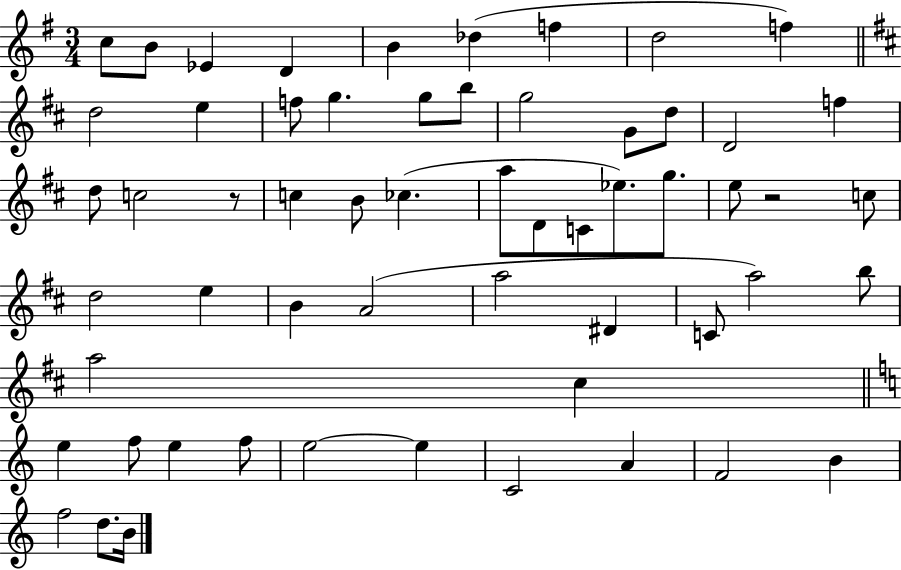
C5/e B4/e Eb4/q D4/q B4/q Db5/q F5/q D5/h F5/q D5/h E5/q F5/e G5/q. G5/e B5/e G5/h G4/e D5/e D4/h F5/q D5/e C5/h R/e C5/q B4/e Cb5/q. A5/e D4/e C4/e Eb5/e. G5/e. E5/e R/h C5/e D5/h E5/q B4/q A4/h A5/h D#4/q C4/e A5/h B5/e A5/h C#5/q E5/q F5/e E5/q F5/e E5/h E5/q C4/h A4/q F4/h B4/q F5/h D5/e. B4/s